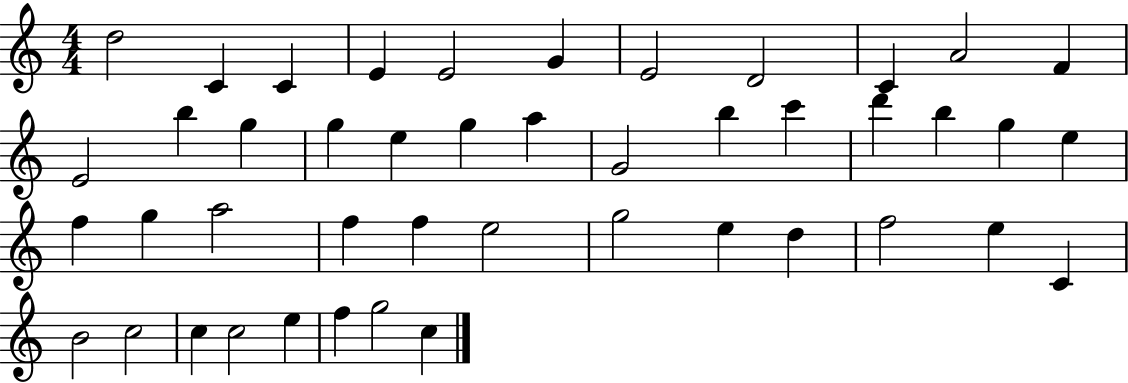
{
  \clef treble
  \numericTimeSignature
  \time 4/4
  \key c \major
  d''2 c'4 c'4 | e'4 e'2 g'4 | e'2 d'2 | c'4 a'2 f'4 | \break e'2 b''4 g''4 | g''4 e''4 g''4 a''4 | g'2 b''4 c'''4 | d'''4 b''4 g''4 e''4 | \break f''4 g''4 a''2 | f''4 f''4 e''2 | g''2 e''4 d''4 | f''2 e''4 c'4 | \break b'2 c''2 | c''4 c''2 e''4 | f''4 g''2 c''4 | \bar "|."
}